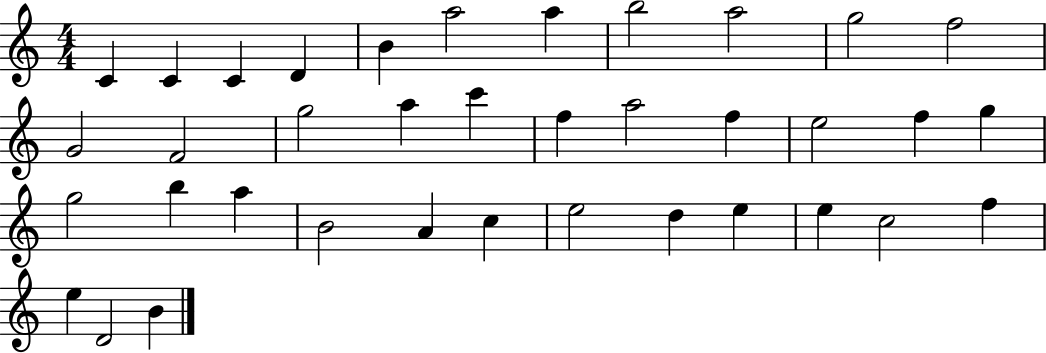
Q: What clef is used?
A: treble